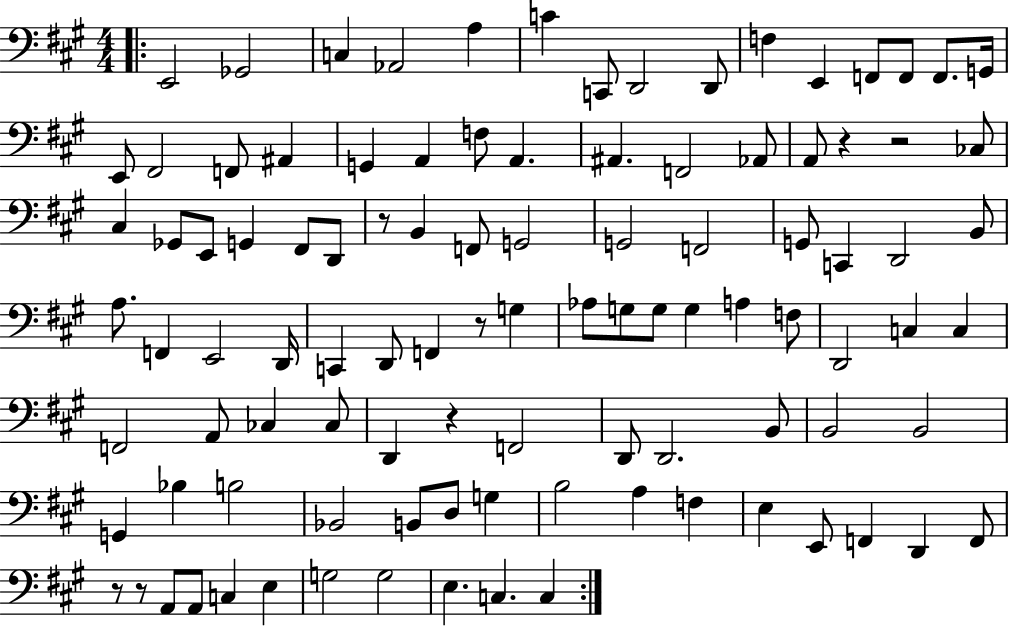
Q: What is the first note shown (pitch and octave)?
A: E2